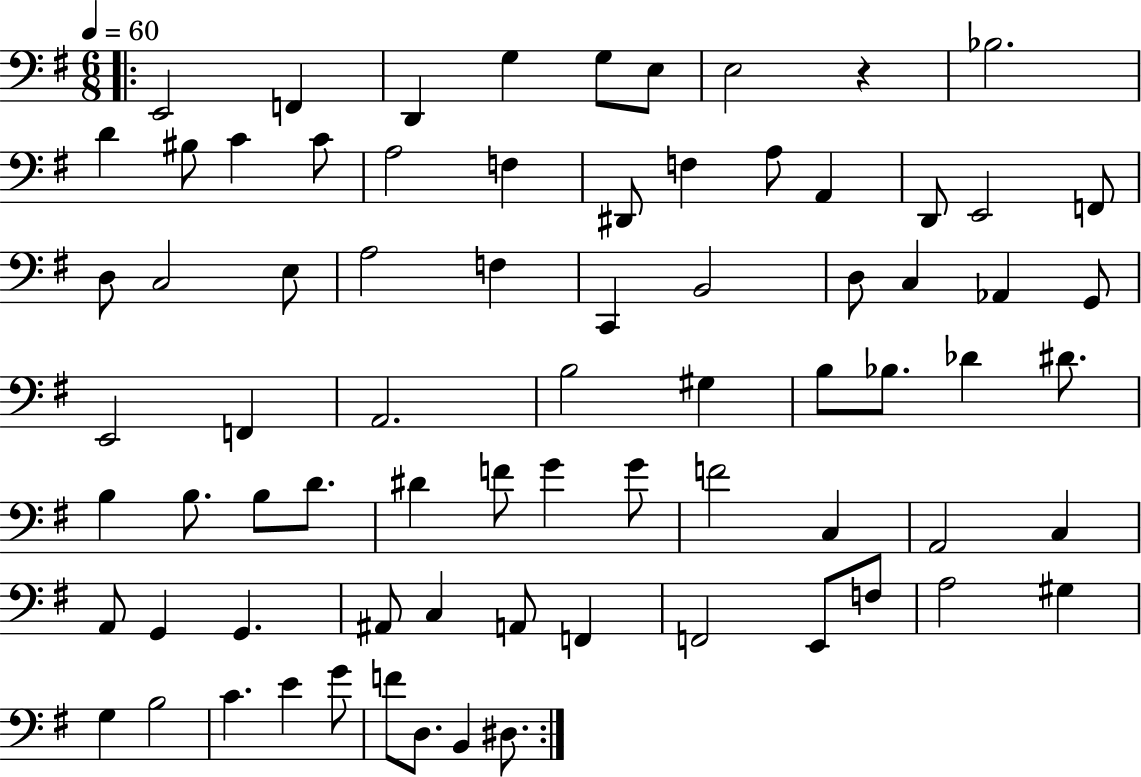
E2/h F2/q D2/q G3/q G3/e E3/e E3/h R/q Bb3/h. D4/q B#3/e C4/q C4/e A3/h F3/q D#2/e F3/q A3/e A2/q D2/e E2/h F2/e D3/e C3/h E3/e A3/h F3/q C2/q B2/h D3/e C3/q Ab2/q G2/e E2/h F2/q A2/h. B3/h G#3/q B3/e Bb3/e. Db4/q D#4/e. B3/q B3/e. B3/e D4/e. D#4/q F4/e G4/q G4/e F4/h C3/q A2/h C3/q A2/e G2/q G2/q. A#2/e C3/q A2/e F2/q F2/h E2/e F3/e A3/h G#3/q G3/q B3/h C4/q. E4/q G4/e F4/e D3/e. B2/q D#3/e.